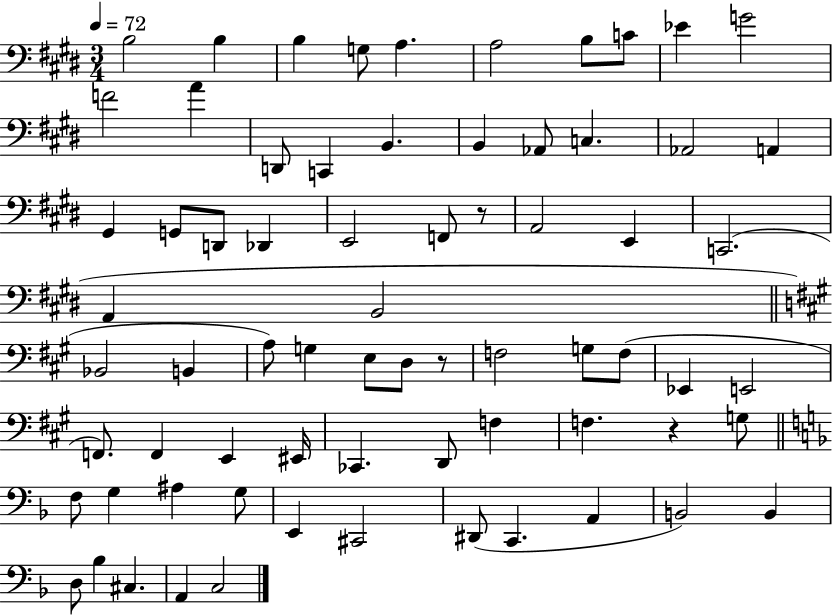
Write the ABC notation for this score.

X:1
T:
M:3/4
L:1/8
Q:1/4=72
K:E clef=bass
B,4 B,2 | B,2 =G, A,3 | A,4 B, =C | _E2 =G4 |
=F4 A2 | =D,, =C,,2 B,,3 | B,,2 _A,, =C,3 | _A,,4 =A,,2 |
G,,2 =G,, =D,, _D,,2 | E,,4 =F,, z | A,,4 E,,2 | (=C,,6 |
A,,2 B,,4 ||
K:A clef=bass
_B,,4 =B,,2 | A,) =G,2 E, D, z | =F,4 =G, (=F, | _E,,2 =E,,4 |
=F,,3/2) =F,,2 E,,2 ^E,,/2 | _C,,3 D,, =F,2 | =F,3 z2 =G, ||
K:F clef=bass
F, G,2 ^A,2 G, | E,,2 ^C,,4 | (^D,, C,,3 A,,2 | =B,,4) =B,,2 |
D, B,2 ^C,3 | A,,2 C,4 |]